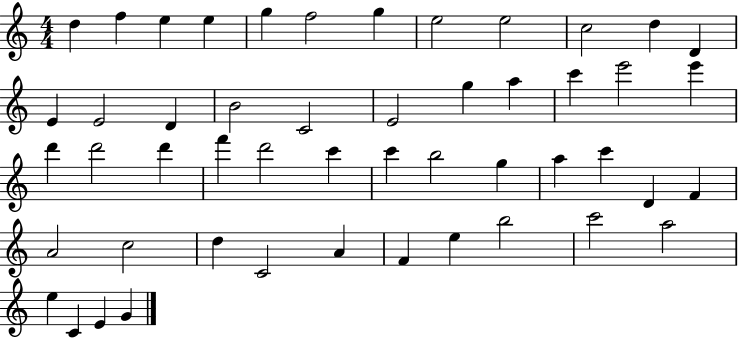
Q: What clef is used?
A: treble